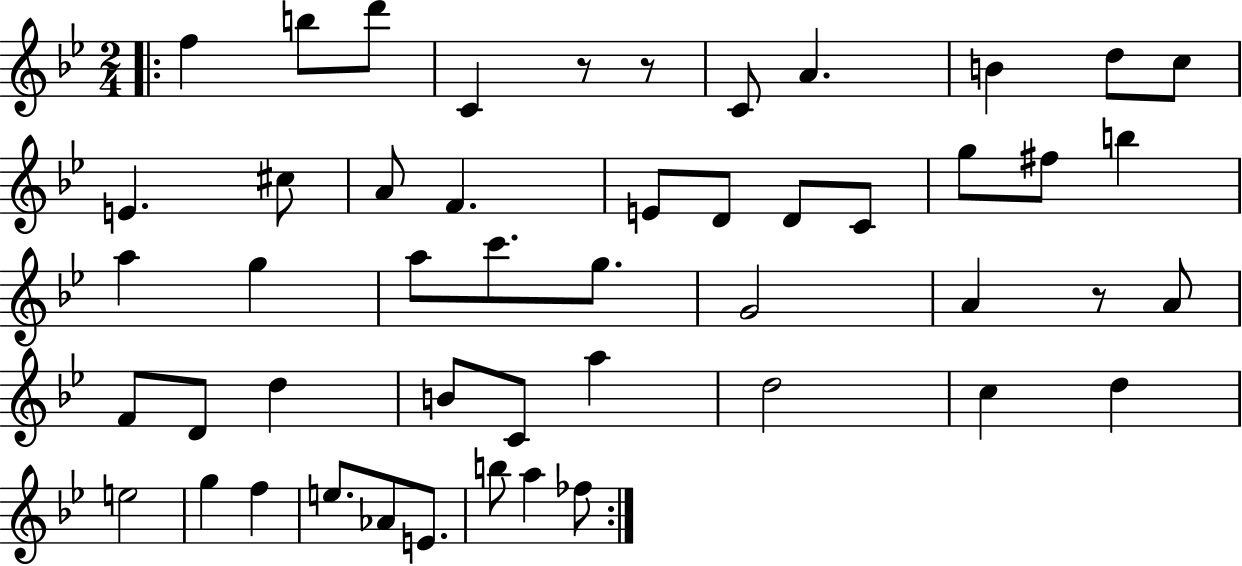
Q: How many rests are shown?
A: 3